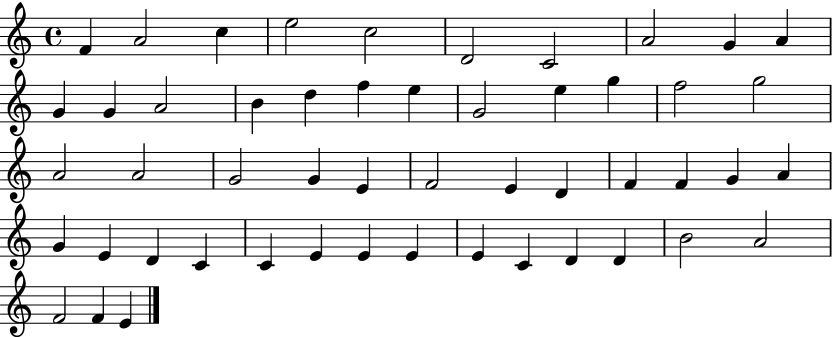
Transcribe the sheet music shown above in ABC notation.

X:1
T:
M:C
L:1/8
K:C
F2 A4 c2 | e4 c4 | D4 C4 | A4 G2 A2 |
G2 G2 A4 | B2 d2 f2 e2 | G4 e2 g2 | f4 g4 |
A4 A4 | G4 G2 E2 | F4 E2 D2 | F2 F2 G2 A2 |
G2 E2 D2 C2 | C2 E2 E2 E2 | E2 C2 D2 D2 | B4 A4 |
F4 F2 E2 |]